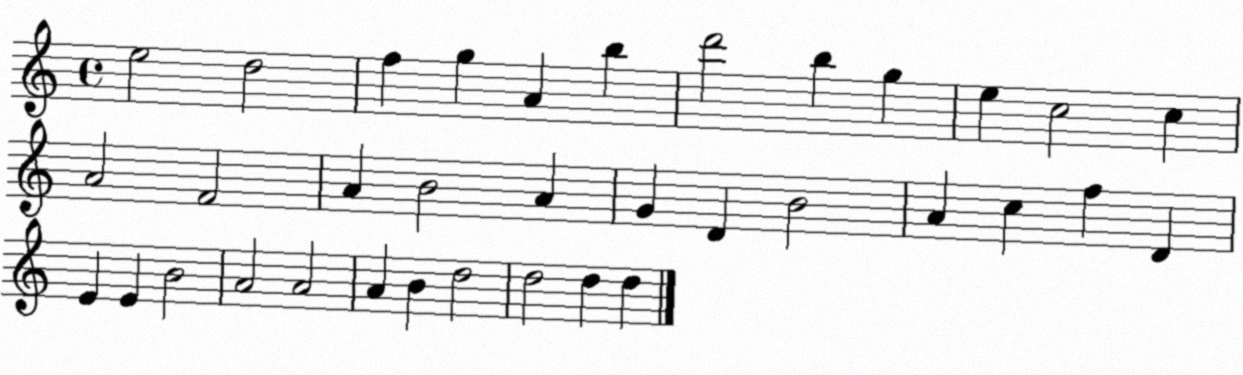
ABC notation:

X:1
T:
M:C
L:1/8
K:C
e4 d4 | f2 g2 A2 b2 | d'4 b2 g2 | e2 c4 c2 |
A4 F4 | A2 B4 A2 | G2 D2 B4 | A2 c2 f2 D2 |
E2 E2 B4 | A4 A4 | A2 B2 d4 | d4 d2 d2 |]